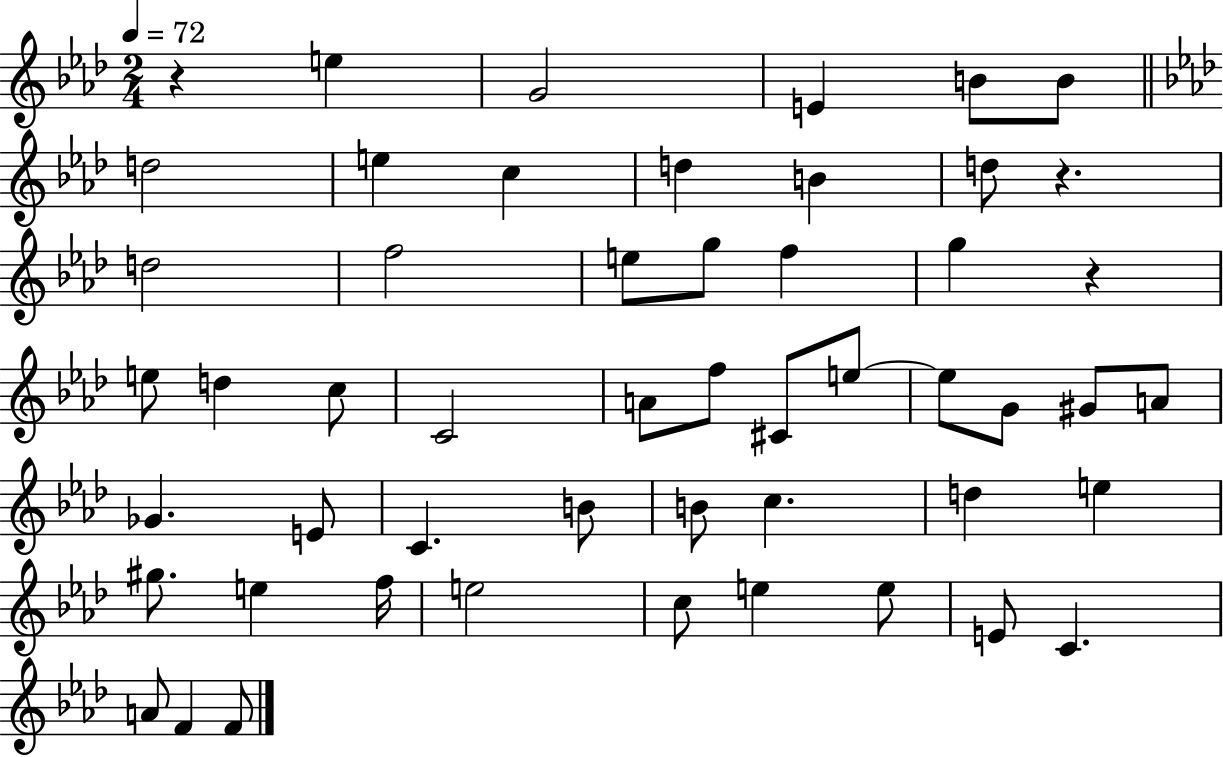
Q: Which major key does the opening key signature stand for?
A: Ab major